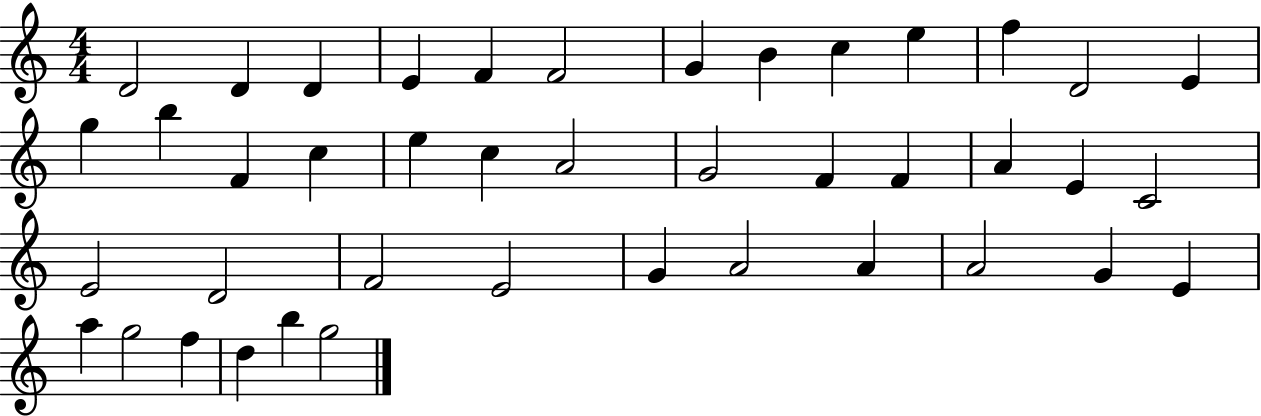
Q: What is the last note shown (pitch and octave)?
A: G5